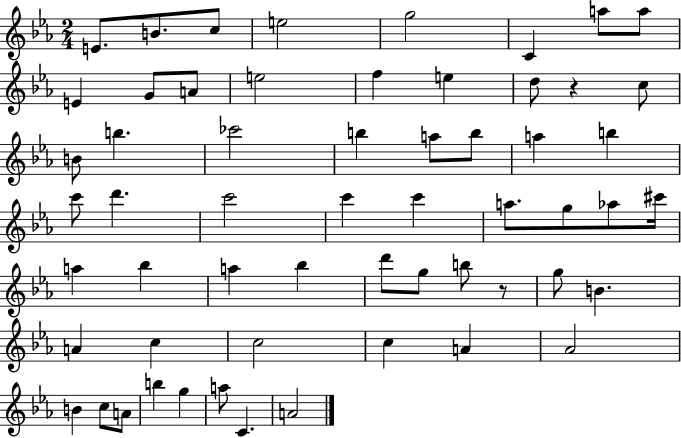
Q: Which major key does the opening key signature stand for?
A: Eb major